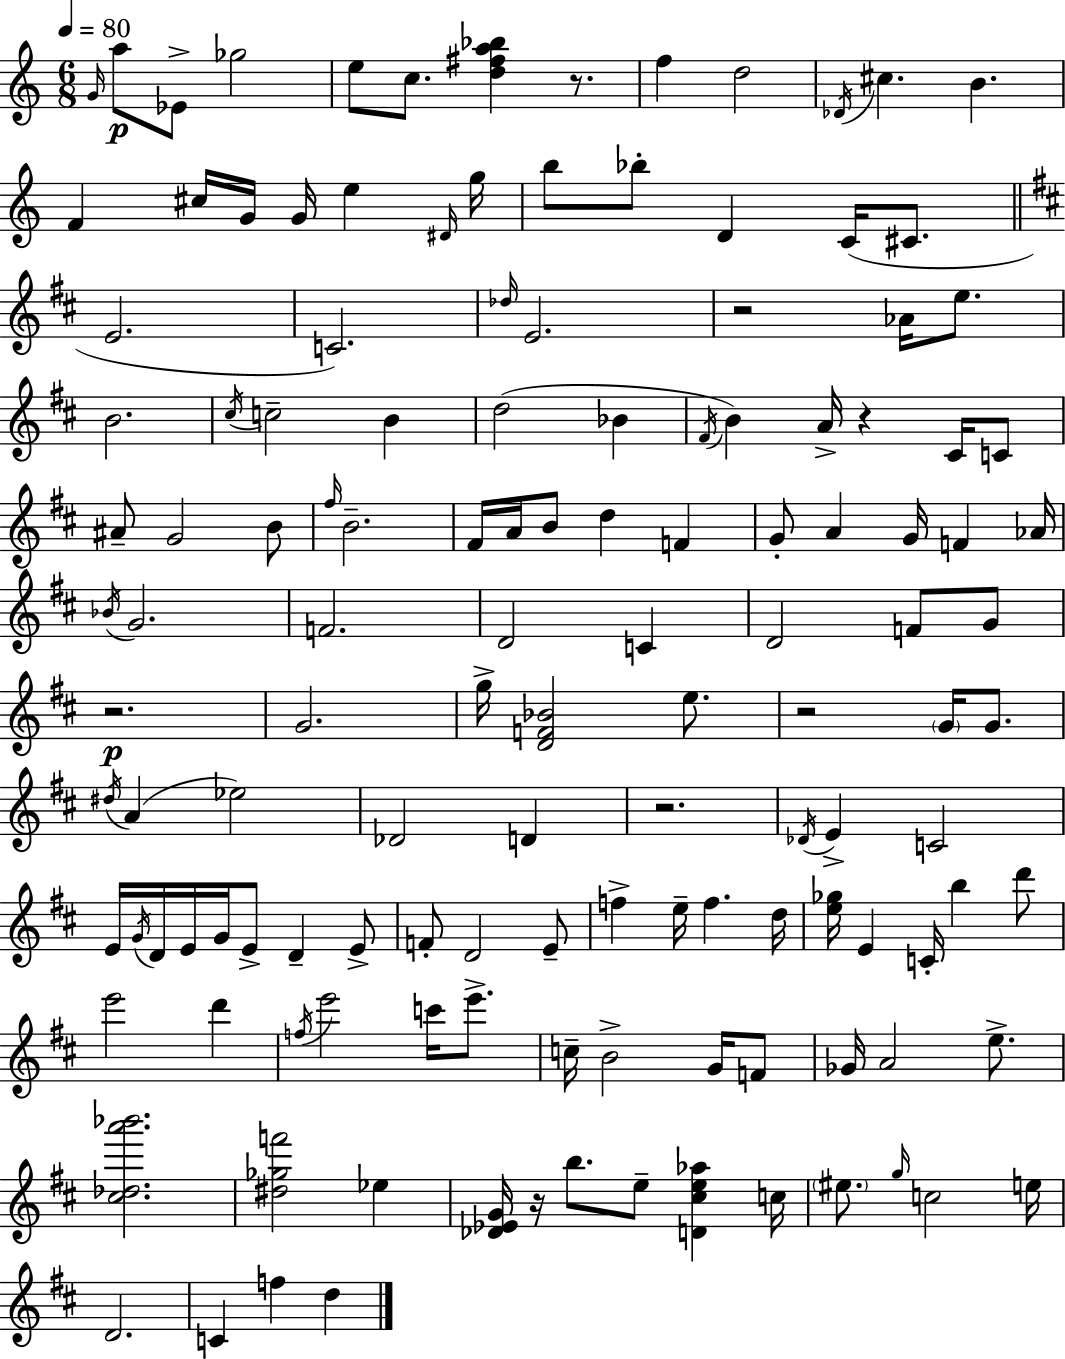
{
  \clef treble
  \numericTimeSignature
  \time 6/8
  \key c \major
  \tempo 4 = 80
  \grace { g'16 }\p a''8 ees'8-> ges''2 | e''8 c''8. <d'' fis'' a'' bes''>4 r8. | f''4 d''2 | \acciaccatura { des'16 } cis''4. b'4. | \break f'4 cis''16 g'16 g'16 e''4 \grace { dis'16 } g''16 | b''8 bes''8-. d'4 c'16( cis'8. | \bar "||" \break \key b \minor e'2. | c'2.) | \grace { des''16 } e'2. | r2 aes'16 e''8. | \break b'2. | \acciaccatura { cis''16 } c''2-- b'4 | d''2( bes'4 | \acciaccatura { fis'16 } b'4) a'16-> r4 cis'16 c'8 | \break ais'8-- g'2 b'8 | \grace { fis''16 } b'2.-- | fis'16 a'16 b'8 d''4 f'4 | g'8-. a'4 g'16 f'4 aes'16 | \break \acciaccatura { bes'16 } g'2. | f'2. | d'2 c'4 | d'2 f'8 g'8 | \break r2.\p | g'2. | g''16-> <d' f' bes'>2 e''8. | r2 \parenthesize g'16 g'8. | \break \acciaccatura { dis''16 }( a'4 ees''2) | des'2 d'4 | r2. | \acciaccatura { des'16 } e'4-> c'2 | \break e'16 \acciaccatura { g'16 } d'16 e'16 g'16 e'8-> d'4-- e'8-> | f'8-. d'2 e'8-- | f''4-> e''16-- f''4. d''16 | <e'' ges''>16 e'4 c'16-. b''4 d'''8 | \break e'''2 d'''4 | \acciaccatura { f''16 } e'''2 c'''16 e'''8.-> | c''16-- b'2-> g'16 f'8 | ges'16 a'2 e''8.-> | \break <cis'' des'' a''' bes'''>2. | <dis'' ges'' f'''>2 ees''4 | <des' ees' g'>16 r16 b''8. e''8-- <d' cis'' e'' aes''>4 c''16 | \parenthesize eis''8. \grace { g''16 } c''2 e''16 | \break d'2. | c'4 f''4 d''4 | \bar "|."
}